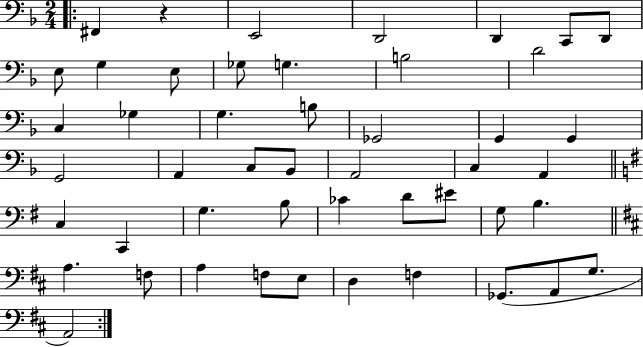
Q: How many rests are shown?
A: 1